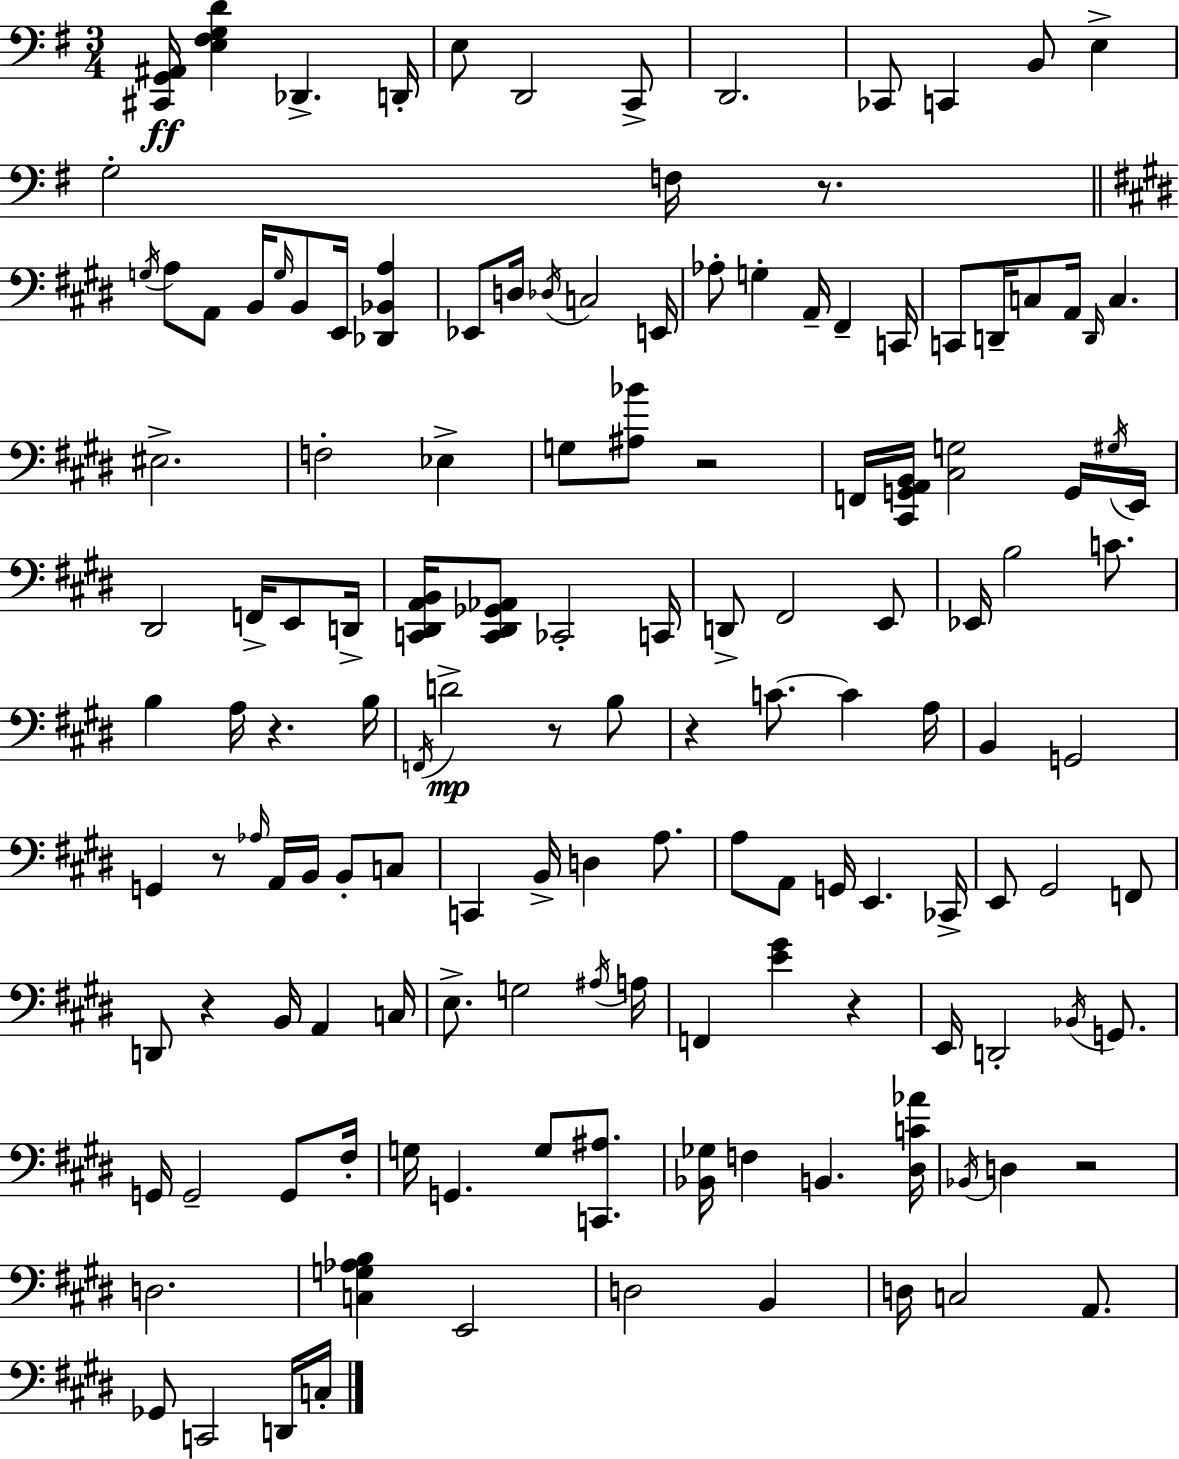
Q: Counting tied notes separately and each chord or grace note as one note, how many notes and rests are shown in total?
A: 141